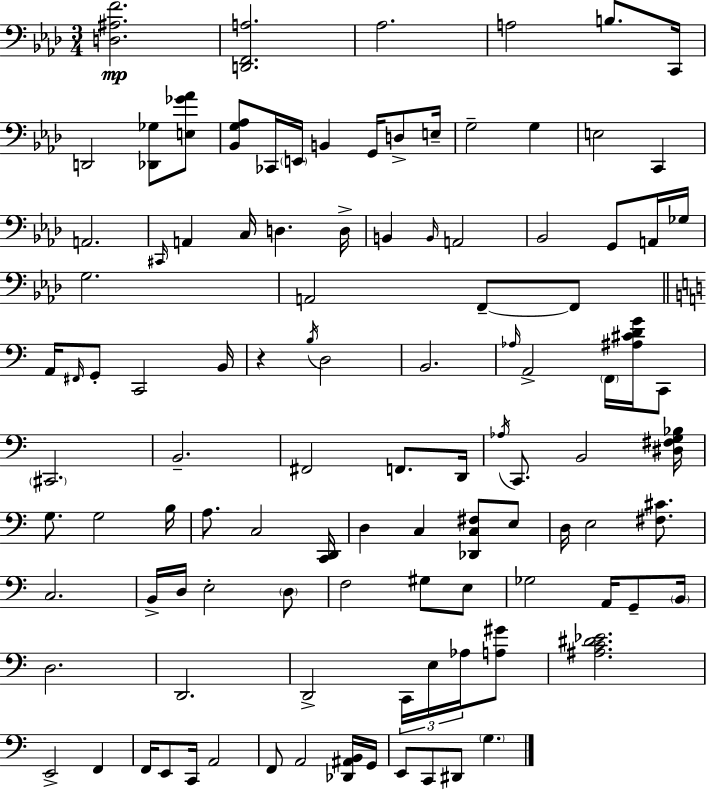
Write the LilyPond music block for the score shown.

{
  \clef bass
  \numericTimeSignature
  \time 3/4
  \key f \minor
  <d ais f'>2.\mp | <d, f, a>2. | aes2. | a2 b8. c,16 | \break d,2 <des, ges>8 <e ges' aes'>8 | <bes, g aes>8 ces,16 \parenthesize e,16 b,4 g,16 d8-> e16-- | g2-- g4 | e2 c,4 | \break a,2. | \grace { cis,16 } a,4 c16 d4. d16-> | b,4 \grace { b,16 } a,2 | bes,2 g,8 a,16 ges16 | \break g2. | a,2 f,8--~ f,8 | \bar "||" \break \key a \minor a,16 \grace { fis,16 } g,8-. c,2 b,16 | r4 \acciaccatura { b16 } d2 | b,2. | \grace { aes16 } a,2-> \parenthesize f,16 <ais cis' d' g'>16 c,8 | \break \parenthesize cis,2. | b,2.-- | fis,2 f,8. d,16 | \acciaccatura { aes16 } c,8. b,2 <dis fis g bes>16 | \break g8. g2 b16 | a8. c2 <c, d,>16 | d4 c4 <des, c fis>8 e8 | d16 e2 <fis cis'>8. | \break c2. | b,16-> d16 e2-. \parenthesize d8 | f2 gis8 e8 | ges2 a,16 g,8-- \parenthesize b,16 | \break d2. | d,2. | d,2-> \tuplet 3/2 { c,16 e16 aes16 } <a gis'>8 | <ais c' dis' ees'>2. | \break e,2-> f,4 | f,16 e,8 c,16 a,2 | f,8 a,2 <des, ais, b,>16 g,16 | e,8 c,8 dis,8 \parenthesize g4. | \break \bar "|."
}